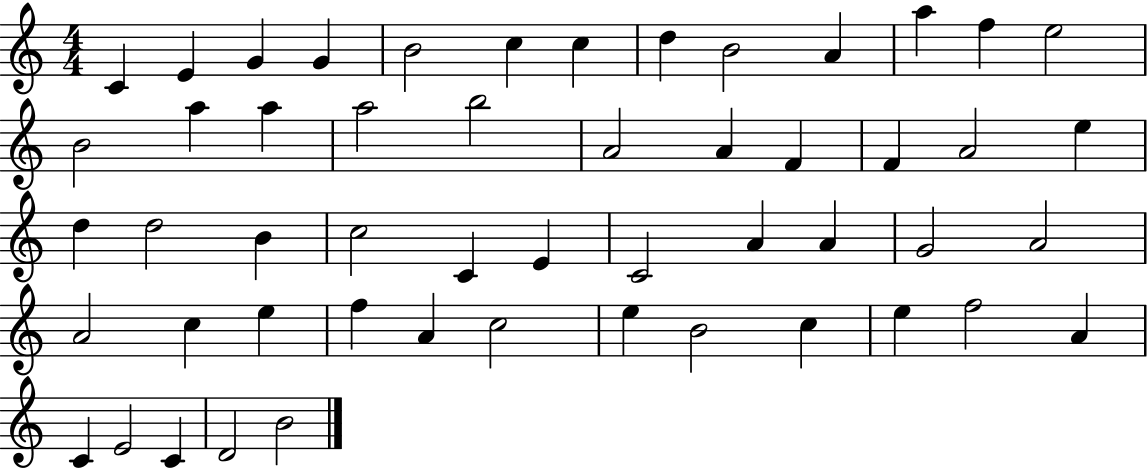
{
  \clef treble
  \numericTimeSignature
  \time 4/4
  \key c \major
  c'4 e'4 g'4 g'4 | b'2 c''4 c''4 | d''4 b'2 a'4 | a''4 f''4 e''2 | \break b'2 a''4 a''4 | a''2 b''2 | a'2 a'4 f'4 | f'4 a'2 e''4 | \break d''4 d''2 b'4 | c''2 c'4 e'4 | c'2 a'4 a'4 | g'2 a'2 | \break a'2 c''4 e''4 | f''4 a'4 c''2 | e''4 b'2 c''4 | e''4 f''2 a'4 | \break c'4 e'2 c'4 | d'2 b'2 | \bar "|."
}